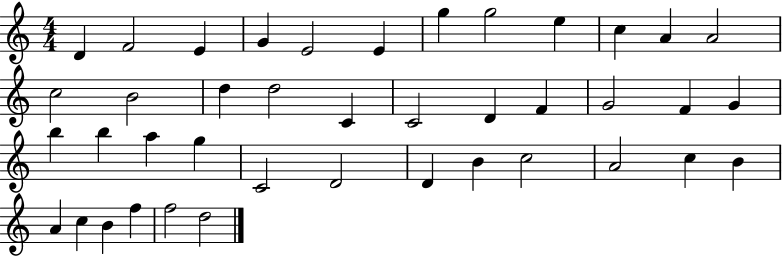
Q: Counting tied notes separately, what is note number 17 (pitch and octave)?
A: C4